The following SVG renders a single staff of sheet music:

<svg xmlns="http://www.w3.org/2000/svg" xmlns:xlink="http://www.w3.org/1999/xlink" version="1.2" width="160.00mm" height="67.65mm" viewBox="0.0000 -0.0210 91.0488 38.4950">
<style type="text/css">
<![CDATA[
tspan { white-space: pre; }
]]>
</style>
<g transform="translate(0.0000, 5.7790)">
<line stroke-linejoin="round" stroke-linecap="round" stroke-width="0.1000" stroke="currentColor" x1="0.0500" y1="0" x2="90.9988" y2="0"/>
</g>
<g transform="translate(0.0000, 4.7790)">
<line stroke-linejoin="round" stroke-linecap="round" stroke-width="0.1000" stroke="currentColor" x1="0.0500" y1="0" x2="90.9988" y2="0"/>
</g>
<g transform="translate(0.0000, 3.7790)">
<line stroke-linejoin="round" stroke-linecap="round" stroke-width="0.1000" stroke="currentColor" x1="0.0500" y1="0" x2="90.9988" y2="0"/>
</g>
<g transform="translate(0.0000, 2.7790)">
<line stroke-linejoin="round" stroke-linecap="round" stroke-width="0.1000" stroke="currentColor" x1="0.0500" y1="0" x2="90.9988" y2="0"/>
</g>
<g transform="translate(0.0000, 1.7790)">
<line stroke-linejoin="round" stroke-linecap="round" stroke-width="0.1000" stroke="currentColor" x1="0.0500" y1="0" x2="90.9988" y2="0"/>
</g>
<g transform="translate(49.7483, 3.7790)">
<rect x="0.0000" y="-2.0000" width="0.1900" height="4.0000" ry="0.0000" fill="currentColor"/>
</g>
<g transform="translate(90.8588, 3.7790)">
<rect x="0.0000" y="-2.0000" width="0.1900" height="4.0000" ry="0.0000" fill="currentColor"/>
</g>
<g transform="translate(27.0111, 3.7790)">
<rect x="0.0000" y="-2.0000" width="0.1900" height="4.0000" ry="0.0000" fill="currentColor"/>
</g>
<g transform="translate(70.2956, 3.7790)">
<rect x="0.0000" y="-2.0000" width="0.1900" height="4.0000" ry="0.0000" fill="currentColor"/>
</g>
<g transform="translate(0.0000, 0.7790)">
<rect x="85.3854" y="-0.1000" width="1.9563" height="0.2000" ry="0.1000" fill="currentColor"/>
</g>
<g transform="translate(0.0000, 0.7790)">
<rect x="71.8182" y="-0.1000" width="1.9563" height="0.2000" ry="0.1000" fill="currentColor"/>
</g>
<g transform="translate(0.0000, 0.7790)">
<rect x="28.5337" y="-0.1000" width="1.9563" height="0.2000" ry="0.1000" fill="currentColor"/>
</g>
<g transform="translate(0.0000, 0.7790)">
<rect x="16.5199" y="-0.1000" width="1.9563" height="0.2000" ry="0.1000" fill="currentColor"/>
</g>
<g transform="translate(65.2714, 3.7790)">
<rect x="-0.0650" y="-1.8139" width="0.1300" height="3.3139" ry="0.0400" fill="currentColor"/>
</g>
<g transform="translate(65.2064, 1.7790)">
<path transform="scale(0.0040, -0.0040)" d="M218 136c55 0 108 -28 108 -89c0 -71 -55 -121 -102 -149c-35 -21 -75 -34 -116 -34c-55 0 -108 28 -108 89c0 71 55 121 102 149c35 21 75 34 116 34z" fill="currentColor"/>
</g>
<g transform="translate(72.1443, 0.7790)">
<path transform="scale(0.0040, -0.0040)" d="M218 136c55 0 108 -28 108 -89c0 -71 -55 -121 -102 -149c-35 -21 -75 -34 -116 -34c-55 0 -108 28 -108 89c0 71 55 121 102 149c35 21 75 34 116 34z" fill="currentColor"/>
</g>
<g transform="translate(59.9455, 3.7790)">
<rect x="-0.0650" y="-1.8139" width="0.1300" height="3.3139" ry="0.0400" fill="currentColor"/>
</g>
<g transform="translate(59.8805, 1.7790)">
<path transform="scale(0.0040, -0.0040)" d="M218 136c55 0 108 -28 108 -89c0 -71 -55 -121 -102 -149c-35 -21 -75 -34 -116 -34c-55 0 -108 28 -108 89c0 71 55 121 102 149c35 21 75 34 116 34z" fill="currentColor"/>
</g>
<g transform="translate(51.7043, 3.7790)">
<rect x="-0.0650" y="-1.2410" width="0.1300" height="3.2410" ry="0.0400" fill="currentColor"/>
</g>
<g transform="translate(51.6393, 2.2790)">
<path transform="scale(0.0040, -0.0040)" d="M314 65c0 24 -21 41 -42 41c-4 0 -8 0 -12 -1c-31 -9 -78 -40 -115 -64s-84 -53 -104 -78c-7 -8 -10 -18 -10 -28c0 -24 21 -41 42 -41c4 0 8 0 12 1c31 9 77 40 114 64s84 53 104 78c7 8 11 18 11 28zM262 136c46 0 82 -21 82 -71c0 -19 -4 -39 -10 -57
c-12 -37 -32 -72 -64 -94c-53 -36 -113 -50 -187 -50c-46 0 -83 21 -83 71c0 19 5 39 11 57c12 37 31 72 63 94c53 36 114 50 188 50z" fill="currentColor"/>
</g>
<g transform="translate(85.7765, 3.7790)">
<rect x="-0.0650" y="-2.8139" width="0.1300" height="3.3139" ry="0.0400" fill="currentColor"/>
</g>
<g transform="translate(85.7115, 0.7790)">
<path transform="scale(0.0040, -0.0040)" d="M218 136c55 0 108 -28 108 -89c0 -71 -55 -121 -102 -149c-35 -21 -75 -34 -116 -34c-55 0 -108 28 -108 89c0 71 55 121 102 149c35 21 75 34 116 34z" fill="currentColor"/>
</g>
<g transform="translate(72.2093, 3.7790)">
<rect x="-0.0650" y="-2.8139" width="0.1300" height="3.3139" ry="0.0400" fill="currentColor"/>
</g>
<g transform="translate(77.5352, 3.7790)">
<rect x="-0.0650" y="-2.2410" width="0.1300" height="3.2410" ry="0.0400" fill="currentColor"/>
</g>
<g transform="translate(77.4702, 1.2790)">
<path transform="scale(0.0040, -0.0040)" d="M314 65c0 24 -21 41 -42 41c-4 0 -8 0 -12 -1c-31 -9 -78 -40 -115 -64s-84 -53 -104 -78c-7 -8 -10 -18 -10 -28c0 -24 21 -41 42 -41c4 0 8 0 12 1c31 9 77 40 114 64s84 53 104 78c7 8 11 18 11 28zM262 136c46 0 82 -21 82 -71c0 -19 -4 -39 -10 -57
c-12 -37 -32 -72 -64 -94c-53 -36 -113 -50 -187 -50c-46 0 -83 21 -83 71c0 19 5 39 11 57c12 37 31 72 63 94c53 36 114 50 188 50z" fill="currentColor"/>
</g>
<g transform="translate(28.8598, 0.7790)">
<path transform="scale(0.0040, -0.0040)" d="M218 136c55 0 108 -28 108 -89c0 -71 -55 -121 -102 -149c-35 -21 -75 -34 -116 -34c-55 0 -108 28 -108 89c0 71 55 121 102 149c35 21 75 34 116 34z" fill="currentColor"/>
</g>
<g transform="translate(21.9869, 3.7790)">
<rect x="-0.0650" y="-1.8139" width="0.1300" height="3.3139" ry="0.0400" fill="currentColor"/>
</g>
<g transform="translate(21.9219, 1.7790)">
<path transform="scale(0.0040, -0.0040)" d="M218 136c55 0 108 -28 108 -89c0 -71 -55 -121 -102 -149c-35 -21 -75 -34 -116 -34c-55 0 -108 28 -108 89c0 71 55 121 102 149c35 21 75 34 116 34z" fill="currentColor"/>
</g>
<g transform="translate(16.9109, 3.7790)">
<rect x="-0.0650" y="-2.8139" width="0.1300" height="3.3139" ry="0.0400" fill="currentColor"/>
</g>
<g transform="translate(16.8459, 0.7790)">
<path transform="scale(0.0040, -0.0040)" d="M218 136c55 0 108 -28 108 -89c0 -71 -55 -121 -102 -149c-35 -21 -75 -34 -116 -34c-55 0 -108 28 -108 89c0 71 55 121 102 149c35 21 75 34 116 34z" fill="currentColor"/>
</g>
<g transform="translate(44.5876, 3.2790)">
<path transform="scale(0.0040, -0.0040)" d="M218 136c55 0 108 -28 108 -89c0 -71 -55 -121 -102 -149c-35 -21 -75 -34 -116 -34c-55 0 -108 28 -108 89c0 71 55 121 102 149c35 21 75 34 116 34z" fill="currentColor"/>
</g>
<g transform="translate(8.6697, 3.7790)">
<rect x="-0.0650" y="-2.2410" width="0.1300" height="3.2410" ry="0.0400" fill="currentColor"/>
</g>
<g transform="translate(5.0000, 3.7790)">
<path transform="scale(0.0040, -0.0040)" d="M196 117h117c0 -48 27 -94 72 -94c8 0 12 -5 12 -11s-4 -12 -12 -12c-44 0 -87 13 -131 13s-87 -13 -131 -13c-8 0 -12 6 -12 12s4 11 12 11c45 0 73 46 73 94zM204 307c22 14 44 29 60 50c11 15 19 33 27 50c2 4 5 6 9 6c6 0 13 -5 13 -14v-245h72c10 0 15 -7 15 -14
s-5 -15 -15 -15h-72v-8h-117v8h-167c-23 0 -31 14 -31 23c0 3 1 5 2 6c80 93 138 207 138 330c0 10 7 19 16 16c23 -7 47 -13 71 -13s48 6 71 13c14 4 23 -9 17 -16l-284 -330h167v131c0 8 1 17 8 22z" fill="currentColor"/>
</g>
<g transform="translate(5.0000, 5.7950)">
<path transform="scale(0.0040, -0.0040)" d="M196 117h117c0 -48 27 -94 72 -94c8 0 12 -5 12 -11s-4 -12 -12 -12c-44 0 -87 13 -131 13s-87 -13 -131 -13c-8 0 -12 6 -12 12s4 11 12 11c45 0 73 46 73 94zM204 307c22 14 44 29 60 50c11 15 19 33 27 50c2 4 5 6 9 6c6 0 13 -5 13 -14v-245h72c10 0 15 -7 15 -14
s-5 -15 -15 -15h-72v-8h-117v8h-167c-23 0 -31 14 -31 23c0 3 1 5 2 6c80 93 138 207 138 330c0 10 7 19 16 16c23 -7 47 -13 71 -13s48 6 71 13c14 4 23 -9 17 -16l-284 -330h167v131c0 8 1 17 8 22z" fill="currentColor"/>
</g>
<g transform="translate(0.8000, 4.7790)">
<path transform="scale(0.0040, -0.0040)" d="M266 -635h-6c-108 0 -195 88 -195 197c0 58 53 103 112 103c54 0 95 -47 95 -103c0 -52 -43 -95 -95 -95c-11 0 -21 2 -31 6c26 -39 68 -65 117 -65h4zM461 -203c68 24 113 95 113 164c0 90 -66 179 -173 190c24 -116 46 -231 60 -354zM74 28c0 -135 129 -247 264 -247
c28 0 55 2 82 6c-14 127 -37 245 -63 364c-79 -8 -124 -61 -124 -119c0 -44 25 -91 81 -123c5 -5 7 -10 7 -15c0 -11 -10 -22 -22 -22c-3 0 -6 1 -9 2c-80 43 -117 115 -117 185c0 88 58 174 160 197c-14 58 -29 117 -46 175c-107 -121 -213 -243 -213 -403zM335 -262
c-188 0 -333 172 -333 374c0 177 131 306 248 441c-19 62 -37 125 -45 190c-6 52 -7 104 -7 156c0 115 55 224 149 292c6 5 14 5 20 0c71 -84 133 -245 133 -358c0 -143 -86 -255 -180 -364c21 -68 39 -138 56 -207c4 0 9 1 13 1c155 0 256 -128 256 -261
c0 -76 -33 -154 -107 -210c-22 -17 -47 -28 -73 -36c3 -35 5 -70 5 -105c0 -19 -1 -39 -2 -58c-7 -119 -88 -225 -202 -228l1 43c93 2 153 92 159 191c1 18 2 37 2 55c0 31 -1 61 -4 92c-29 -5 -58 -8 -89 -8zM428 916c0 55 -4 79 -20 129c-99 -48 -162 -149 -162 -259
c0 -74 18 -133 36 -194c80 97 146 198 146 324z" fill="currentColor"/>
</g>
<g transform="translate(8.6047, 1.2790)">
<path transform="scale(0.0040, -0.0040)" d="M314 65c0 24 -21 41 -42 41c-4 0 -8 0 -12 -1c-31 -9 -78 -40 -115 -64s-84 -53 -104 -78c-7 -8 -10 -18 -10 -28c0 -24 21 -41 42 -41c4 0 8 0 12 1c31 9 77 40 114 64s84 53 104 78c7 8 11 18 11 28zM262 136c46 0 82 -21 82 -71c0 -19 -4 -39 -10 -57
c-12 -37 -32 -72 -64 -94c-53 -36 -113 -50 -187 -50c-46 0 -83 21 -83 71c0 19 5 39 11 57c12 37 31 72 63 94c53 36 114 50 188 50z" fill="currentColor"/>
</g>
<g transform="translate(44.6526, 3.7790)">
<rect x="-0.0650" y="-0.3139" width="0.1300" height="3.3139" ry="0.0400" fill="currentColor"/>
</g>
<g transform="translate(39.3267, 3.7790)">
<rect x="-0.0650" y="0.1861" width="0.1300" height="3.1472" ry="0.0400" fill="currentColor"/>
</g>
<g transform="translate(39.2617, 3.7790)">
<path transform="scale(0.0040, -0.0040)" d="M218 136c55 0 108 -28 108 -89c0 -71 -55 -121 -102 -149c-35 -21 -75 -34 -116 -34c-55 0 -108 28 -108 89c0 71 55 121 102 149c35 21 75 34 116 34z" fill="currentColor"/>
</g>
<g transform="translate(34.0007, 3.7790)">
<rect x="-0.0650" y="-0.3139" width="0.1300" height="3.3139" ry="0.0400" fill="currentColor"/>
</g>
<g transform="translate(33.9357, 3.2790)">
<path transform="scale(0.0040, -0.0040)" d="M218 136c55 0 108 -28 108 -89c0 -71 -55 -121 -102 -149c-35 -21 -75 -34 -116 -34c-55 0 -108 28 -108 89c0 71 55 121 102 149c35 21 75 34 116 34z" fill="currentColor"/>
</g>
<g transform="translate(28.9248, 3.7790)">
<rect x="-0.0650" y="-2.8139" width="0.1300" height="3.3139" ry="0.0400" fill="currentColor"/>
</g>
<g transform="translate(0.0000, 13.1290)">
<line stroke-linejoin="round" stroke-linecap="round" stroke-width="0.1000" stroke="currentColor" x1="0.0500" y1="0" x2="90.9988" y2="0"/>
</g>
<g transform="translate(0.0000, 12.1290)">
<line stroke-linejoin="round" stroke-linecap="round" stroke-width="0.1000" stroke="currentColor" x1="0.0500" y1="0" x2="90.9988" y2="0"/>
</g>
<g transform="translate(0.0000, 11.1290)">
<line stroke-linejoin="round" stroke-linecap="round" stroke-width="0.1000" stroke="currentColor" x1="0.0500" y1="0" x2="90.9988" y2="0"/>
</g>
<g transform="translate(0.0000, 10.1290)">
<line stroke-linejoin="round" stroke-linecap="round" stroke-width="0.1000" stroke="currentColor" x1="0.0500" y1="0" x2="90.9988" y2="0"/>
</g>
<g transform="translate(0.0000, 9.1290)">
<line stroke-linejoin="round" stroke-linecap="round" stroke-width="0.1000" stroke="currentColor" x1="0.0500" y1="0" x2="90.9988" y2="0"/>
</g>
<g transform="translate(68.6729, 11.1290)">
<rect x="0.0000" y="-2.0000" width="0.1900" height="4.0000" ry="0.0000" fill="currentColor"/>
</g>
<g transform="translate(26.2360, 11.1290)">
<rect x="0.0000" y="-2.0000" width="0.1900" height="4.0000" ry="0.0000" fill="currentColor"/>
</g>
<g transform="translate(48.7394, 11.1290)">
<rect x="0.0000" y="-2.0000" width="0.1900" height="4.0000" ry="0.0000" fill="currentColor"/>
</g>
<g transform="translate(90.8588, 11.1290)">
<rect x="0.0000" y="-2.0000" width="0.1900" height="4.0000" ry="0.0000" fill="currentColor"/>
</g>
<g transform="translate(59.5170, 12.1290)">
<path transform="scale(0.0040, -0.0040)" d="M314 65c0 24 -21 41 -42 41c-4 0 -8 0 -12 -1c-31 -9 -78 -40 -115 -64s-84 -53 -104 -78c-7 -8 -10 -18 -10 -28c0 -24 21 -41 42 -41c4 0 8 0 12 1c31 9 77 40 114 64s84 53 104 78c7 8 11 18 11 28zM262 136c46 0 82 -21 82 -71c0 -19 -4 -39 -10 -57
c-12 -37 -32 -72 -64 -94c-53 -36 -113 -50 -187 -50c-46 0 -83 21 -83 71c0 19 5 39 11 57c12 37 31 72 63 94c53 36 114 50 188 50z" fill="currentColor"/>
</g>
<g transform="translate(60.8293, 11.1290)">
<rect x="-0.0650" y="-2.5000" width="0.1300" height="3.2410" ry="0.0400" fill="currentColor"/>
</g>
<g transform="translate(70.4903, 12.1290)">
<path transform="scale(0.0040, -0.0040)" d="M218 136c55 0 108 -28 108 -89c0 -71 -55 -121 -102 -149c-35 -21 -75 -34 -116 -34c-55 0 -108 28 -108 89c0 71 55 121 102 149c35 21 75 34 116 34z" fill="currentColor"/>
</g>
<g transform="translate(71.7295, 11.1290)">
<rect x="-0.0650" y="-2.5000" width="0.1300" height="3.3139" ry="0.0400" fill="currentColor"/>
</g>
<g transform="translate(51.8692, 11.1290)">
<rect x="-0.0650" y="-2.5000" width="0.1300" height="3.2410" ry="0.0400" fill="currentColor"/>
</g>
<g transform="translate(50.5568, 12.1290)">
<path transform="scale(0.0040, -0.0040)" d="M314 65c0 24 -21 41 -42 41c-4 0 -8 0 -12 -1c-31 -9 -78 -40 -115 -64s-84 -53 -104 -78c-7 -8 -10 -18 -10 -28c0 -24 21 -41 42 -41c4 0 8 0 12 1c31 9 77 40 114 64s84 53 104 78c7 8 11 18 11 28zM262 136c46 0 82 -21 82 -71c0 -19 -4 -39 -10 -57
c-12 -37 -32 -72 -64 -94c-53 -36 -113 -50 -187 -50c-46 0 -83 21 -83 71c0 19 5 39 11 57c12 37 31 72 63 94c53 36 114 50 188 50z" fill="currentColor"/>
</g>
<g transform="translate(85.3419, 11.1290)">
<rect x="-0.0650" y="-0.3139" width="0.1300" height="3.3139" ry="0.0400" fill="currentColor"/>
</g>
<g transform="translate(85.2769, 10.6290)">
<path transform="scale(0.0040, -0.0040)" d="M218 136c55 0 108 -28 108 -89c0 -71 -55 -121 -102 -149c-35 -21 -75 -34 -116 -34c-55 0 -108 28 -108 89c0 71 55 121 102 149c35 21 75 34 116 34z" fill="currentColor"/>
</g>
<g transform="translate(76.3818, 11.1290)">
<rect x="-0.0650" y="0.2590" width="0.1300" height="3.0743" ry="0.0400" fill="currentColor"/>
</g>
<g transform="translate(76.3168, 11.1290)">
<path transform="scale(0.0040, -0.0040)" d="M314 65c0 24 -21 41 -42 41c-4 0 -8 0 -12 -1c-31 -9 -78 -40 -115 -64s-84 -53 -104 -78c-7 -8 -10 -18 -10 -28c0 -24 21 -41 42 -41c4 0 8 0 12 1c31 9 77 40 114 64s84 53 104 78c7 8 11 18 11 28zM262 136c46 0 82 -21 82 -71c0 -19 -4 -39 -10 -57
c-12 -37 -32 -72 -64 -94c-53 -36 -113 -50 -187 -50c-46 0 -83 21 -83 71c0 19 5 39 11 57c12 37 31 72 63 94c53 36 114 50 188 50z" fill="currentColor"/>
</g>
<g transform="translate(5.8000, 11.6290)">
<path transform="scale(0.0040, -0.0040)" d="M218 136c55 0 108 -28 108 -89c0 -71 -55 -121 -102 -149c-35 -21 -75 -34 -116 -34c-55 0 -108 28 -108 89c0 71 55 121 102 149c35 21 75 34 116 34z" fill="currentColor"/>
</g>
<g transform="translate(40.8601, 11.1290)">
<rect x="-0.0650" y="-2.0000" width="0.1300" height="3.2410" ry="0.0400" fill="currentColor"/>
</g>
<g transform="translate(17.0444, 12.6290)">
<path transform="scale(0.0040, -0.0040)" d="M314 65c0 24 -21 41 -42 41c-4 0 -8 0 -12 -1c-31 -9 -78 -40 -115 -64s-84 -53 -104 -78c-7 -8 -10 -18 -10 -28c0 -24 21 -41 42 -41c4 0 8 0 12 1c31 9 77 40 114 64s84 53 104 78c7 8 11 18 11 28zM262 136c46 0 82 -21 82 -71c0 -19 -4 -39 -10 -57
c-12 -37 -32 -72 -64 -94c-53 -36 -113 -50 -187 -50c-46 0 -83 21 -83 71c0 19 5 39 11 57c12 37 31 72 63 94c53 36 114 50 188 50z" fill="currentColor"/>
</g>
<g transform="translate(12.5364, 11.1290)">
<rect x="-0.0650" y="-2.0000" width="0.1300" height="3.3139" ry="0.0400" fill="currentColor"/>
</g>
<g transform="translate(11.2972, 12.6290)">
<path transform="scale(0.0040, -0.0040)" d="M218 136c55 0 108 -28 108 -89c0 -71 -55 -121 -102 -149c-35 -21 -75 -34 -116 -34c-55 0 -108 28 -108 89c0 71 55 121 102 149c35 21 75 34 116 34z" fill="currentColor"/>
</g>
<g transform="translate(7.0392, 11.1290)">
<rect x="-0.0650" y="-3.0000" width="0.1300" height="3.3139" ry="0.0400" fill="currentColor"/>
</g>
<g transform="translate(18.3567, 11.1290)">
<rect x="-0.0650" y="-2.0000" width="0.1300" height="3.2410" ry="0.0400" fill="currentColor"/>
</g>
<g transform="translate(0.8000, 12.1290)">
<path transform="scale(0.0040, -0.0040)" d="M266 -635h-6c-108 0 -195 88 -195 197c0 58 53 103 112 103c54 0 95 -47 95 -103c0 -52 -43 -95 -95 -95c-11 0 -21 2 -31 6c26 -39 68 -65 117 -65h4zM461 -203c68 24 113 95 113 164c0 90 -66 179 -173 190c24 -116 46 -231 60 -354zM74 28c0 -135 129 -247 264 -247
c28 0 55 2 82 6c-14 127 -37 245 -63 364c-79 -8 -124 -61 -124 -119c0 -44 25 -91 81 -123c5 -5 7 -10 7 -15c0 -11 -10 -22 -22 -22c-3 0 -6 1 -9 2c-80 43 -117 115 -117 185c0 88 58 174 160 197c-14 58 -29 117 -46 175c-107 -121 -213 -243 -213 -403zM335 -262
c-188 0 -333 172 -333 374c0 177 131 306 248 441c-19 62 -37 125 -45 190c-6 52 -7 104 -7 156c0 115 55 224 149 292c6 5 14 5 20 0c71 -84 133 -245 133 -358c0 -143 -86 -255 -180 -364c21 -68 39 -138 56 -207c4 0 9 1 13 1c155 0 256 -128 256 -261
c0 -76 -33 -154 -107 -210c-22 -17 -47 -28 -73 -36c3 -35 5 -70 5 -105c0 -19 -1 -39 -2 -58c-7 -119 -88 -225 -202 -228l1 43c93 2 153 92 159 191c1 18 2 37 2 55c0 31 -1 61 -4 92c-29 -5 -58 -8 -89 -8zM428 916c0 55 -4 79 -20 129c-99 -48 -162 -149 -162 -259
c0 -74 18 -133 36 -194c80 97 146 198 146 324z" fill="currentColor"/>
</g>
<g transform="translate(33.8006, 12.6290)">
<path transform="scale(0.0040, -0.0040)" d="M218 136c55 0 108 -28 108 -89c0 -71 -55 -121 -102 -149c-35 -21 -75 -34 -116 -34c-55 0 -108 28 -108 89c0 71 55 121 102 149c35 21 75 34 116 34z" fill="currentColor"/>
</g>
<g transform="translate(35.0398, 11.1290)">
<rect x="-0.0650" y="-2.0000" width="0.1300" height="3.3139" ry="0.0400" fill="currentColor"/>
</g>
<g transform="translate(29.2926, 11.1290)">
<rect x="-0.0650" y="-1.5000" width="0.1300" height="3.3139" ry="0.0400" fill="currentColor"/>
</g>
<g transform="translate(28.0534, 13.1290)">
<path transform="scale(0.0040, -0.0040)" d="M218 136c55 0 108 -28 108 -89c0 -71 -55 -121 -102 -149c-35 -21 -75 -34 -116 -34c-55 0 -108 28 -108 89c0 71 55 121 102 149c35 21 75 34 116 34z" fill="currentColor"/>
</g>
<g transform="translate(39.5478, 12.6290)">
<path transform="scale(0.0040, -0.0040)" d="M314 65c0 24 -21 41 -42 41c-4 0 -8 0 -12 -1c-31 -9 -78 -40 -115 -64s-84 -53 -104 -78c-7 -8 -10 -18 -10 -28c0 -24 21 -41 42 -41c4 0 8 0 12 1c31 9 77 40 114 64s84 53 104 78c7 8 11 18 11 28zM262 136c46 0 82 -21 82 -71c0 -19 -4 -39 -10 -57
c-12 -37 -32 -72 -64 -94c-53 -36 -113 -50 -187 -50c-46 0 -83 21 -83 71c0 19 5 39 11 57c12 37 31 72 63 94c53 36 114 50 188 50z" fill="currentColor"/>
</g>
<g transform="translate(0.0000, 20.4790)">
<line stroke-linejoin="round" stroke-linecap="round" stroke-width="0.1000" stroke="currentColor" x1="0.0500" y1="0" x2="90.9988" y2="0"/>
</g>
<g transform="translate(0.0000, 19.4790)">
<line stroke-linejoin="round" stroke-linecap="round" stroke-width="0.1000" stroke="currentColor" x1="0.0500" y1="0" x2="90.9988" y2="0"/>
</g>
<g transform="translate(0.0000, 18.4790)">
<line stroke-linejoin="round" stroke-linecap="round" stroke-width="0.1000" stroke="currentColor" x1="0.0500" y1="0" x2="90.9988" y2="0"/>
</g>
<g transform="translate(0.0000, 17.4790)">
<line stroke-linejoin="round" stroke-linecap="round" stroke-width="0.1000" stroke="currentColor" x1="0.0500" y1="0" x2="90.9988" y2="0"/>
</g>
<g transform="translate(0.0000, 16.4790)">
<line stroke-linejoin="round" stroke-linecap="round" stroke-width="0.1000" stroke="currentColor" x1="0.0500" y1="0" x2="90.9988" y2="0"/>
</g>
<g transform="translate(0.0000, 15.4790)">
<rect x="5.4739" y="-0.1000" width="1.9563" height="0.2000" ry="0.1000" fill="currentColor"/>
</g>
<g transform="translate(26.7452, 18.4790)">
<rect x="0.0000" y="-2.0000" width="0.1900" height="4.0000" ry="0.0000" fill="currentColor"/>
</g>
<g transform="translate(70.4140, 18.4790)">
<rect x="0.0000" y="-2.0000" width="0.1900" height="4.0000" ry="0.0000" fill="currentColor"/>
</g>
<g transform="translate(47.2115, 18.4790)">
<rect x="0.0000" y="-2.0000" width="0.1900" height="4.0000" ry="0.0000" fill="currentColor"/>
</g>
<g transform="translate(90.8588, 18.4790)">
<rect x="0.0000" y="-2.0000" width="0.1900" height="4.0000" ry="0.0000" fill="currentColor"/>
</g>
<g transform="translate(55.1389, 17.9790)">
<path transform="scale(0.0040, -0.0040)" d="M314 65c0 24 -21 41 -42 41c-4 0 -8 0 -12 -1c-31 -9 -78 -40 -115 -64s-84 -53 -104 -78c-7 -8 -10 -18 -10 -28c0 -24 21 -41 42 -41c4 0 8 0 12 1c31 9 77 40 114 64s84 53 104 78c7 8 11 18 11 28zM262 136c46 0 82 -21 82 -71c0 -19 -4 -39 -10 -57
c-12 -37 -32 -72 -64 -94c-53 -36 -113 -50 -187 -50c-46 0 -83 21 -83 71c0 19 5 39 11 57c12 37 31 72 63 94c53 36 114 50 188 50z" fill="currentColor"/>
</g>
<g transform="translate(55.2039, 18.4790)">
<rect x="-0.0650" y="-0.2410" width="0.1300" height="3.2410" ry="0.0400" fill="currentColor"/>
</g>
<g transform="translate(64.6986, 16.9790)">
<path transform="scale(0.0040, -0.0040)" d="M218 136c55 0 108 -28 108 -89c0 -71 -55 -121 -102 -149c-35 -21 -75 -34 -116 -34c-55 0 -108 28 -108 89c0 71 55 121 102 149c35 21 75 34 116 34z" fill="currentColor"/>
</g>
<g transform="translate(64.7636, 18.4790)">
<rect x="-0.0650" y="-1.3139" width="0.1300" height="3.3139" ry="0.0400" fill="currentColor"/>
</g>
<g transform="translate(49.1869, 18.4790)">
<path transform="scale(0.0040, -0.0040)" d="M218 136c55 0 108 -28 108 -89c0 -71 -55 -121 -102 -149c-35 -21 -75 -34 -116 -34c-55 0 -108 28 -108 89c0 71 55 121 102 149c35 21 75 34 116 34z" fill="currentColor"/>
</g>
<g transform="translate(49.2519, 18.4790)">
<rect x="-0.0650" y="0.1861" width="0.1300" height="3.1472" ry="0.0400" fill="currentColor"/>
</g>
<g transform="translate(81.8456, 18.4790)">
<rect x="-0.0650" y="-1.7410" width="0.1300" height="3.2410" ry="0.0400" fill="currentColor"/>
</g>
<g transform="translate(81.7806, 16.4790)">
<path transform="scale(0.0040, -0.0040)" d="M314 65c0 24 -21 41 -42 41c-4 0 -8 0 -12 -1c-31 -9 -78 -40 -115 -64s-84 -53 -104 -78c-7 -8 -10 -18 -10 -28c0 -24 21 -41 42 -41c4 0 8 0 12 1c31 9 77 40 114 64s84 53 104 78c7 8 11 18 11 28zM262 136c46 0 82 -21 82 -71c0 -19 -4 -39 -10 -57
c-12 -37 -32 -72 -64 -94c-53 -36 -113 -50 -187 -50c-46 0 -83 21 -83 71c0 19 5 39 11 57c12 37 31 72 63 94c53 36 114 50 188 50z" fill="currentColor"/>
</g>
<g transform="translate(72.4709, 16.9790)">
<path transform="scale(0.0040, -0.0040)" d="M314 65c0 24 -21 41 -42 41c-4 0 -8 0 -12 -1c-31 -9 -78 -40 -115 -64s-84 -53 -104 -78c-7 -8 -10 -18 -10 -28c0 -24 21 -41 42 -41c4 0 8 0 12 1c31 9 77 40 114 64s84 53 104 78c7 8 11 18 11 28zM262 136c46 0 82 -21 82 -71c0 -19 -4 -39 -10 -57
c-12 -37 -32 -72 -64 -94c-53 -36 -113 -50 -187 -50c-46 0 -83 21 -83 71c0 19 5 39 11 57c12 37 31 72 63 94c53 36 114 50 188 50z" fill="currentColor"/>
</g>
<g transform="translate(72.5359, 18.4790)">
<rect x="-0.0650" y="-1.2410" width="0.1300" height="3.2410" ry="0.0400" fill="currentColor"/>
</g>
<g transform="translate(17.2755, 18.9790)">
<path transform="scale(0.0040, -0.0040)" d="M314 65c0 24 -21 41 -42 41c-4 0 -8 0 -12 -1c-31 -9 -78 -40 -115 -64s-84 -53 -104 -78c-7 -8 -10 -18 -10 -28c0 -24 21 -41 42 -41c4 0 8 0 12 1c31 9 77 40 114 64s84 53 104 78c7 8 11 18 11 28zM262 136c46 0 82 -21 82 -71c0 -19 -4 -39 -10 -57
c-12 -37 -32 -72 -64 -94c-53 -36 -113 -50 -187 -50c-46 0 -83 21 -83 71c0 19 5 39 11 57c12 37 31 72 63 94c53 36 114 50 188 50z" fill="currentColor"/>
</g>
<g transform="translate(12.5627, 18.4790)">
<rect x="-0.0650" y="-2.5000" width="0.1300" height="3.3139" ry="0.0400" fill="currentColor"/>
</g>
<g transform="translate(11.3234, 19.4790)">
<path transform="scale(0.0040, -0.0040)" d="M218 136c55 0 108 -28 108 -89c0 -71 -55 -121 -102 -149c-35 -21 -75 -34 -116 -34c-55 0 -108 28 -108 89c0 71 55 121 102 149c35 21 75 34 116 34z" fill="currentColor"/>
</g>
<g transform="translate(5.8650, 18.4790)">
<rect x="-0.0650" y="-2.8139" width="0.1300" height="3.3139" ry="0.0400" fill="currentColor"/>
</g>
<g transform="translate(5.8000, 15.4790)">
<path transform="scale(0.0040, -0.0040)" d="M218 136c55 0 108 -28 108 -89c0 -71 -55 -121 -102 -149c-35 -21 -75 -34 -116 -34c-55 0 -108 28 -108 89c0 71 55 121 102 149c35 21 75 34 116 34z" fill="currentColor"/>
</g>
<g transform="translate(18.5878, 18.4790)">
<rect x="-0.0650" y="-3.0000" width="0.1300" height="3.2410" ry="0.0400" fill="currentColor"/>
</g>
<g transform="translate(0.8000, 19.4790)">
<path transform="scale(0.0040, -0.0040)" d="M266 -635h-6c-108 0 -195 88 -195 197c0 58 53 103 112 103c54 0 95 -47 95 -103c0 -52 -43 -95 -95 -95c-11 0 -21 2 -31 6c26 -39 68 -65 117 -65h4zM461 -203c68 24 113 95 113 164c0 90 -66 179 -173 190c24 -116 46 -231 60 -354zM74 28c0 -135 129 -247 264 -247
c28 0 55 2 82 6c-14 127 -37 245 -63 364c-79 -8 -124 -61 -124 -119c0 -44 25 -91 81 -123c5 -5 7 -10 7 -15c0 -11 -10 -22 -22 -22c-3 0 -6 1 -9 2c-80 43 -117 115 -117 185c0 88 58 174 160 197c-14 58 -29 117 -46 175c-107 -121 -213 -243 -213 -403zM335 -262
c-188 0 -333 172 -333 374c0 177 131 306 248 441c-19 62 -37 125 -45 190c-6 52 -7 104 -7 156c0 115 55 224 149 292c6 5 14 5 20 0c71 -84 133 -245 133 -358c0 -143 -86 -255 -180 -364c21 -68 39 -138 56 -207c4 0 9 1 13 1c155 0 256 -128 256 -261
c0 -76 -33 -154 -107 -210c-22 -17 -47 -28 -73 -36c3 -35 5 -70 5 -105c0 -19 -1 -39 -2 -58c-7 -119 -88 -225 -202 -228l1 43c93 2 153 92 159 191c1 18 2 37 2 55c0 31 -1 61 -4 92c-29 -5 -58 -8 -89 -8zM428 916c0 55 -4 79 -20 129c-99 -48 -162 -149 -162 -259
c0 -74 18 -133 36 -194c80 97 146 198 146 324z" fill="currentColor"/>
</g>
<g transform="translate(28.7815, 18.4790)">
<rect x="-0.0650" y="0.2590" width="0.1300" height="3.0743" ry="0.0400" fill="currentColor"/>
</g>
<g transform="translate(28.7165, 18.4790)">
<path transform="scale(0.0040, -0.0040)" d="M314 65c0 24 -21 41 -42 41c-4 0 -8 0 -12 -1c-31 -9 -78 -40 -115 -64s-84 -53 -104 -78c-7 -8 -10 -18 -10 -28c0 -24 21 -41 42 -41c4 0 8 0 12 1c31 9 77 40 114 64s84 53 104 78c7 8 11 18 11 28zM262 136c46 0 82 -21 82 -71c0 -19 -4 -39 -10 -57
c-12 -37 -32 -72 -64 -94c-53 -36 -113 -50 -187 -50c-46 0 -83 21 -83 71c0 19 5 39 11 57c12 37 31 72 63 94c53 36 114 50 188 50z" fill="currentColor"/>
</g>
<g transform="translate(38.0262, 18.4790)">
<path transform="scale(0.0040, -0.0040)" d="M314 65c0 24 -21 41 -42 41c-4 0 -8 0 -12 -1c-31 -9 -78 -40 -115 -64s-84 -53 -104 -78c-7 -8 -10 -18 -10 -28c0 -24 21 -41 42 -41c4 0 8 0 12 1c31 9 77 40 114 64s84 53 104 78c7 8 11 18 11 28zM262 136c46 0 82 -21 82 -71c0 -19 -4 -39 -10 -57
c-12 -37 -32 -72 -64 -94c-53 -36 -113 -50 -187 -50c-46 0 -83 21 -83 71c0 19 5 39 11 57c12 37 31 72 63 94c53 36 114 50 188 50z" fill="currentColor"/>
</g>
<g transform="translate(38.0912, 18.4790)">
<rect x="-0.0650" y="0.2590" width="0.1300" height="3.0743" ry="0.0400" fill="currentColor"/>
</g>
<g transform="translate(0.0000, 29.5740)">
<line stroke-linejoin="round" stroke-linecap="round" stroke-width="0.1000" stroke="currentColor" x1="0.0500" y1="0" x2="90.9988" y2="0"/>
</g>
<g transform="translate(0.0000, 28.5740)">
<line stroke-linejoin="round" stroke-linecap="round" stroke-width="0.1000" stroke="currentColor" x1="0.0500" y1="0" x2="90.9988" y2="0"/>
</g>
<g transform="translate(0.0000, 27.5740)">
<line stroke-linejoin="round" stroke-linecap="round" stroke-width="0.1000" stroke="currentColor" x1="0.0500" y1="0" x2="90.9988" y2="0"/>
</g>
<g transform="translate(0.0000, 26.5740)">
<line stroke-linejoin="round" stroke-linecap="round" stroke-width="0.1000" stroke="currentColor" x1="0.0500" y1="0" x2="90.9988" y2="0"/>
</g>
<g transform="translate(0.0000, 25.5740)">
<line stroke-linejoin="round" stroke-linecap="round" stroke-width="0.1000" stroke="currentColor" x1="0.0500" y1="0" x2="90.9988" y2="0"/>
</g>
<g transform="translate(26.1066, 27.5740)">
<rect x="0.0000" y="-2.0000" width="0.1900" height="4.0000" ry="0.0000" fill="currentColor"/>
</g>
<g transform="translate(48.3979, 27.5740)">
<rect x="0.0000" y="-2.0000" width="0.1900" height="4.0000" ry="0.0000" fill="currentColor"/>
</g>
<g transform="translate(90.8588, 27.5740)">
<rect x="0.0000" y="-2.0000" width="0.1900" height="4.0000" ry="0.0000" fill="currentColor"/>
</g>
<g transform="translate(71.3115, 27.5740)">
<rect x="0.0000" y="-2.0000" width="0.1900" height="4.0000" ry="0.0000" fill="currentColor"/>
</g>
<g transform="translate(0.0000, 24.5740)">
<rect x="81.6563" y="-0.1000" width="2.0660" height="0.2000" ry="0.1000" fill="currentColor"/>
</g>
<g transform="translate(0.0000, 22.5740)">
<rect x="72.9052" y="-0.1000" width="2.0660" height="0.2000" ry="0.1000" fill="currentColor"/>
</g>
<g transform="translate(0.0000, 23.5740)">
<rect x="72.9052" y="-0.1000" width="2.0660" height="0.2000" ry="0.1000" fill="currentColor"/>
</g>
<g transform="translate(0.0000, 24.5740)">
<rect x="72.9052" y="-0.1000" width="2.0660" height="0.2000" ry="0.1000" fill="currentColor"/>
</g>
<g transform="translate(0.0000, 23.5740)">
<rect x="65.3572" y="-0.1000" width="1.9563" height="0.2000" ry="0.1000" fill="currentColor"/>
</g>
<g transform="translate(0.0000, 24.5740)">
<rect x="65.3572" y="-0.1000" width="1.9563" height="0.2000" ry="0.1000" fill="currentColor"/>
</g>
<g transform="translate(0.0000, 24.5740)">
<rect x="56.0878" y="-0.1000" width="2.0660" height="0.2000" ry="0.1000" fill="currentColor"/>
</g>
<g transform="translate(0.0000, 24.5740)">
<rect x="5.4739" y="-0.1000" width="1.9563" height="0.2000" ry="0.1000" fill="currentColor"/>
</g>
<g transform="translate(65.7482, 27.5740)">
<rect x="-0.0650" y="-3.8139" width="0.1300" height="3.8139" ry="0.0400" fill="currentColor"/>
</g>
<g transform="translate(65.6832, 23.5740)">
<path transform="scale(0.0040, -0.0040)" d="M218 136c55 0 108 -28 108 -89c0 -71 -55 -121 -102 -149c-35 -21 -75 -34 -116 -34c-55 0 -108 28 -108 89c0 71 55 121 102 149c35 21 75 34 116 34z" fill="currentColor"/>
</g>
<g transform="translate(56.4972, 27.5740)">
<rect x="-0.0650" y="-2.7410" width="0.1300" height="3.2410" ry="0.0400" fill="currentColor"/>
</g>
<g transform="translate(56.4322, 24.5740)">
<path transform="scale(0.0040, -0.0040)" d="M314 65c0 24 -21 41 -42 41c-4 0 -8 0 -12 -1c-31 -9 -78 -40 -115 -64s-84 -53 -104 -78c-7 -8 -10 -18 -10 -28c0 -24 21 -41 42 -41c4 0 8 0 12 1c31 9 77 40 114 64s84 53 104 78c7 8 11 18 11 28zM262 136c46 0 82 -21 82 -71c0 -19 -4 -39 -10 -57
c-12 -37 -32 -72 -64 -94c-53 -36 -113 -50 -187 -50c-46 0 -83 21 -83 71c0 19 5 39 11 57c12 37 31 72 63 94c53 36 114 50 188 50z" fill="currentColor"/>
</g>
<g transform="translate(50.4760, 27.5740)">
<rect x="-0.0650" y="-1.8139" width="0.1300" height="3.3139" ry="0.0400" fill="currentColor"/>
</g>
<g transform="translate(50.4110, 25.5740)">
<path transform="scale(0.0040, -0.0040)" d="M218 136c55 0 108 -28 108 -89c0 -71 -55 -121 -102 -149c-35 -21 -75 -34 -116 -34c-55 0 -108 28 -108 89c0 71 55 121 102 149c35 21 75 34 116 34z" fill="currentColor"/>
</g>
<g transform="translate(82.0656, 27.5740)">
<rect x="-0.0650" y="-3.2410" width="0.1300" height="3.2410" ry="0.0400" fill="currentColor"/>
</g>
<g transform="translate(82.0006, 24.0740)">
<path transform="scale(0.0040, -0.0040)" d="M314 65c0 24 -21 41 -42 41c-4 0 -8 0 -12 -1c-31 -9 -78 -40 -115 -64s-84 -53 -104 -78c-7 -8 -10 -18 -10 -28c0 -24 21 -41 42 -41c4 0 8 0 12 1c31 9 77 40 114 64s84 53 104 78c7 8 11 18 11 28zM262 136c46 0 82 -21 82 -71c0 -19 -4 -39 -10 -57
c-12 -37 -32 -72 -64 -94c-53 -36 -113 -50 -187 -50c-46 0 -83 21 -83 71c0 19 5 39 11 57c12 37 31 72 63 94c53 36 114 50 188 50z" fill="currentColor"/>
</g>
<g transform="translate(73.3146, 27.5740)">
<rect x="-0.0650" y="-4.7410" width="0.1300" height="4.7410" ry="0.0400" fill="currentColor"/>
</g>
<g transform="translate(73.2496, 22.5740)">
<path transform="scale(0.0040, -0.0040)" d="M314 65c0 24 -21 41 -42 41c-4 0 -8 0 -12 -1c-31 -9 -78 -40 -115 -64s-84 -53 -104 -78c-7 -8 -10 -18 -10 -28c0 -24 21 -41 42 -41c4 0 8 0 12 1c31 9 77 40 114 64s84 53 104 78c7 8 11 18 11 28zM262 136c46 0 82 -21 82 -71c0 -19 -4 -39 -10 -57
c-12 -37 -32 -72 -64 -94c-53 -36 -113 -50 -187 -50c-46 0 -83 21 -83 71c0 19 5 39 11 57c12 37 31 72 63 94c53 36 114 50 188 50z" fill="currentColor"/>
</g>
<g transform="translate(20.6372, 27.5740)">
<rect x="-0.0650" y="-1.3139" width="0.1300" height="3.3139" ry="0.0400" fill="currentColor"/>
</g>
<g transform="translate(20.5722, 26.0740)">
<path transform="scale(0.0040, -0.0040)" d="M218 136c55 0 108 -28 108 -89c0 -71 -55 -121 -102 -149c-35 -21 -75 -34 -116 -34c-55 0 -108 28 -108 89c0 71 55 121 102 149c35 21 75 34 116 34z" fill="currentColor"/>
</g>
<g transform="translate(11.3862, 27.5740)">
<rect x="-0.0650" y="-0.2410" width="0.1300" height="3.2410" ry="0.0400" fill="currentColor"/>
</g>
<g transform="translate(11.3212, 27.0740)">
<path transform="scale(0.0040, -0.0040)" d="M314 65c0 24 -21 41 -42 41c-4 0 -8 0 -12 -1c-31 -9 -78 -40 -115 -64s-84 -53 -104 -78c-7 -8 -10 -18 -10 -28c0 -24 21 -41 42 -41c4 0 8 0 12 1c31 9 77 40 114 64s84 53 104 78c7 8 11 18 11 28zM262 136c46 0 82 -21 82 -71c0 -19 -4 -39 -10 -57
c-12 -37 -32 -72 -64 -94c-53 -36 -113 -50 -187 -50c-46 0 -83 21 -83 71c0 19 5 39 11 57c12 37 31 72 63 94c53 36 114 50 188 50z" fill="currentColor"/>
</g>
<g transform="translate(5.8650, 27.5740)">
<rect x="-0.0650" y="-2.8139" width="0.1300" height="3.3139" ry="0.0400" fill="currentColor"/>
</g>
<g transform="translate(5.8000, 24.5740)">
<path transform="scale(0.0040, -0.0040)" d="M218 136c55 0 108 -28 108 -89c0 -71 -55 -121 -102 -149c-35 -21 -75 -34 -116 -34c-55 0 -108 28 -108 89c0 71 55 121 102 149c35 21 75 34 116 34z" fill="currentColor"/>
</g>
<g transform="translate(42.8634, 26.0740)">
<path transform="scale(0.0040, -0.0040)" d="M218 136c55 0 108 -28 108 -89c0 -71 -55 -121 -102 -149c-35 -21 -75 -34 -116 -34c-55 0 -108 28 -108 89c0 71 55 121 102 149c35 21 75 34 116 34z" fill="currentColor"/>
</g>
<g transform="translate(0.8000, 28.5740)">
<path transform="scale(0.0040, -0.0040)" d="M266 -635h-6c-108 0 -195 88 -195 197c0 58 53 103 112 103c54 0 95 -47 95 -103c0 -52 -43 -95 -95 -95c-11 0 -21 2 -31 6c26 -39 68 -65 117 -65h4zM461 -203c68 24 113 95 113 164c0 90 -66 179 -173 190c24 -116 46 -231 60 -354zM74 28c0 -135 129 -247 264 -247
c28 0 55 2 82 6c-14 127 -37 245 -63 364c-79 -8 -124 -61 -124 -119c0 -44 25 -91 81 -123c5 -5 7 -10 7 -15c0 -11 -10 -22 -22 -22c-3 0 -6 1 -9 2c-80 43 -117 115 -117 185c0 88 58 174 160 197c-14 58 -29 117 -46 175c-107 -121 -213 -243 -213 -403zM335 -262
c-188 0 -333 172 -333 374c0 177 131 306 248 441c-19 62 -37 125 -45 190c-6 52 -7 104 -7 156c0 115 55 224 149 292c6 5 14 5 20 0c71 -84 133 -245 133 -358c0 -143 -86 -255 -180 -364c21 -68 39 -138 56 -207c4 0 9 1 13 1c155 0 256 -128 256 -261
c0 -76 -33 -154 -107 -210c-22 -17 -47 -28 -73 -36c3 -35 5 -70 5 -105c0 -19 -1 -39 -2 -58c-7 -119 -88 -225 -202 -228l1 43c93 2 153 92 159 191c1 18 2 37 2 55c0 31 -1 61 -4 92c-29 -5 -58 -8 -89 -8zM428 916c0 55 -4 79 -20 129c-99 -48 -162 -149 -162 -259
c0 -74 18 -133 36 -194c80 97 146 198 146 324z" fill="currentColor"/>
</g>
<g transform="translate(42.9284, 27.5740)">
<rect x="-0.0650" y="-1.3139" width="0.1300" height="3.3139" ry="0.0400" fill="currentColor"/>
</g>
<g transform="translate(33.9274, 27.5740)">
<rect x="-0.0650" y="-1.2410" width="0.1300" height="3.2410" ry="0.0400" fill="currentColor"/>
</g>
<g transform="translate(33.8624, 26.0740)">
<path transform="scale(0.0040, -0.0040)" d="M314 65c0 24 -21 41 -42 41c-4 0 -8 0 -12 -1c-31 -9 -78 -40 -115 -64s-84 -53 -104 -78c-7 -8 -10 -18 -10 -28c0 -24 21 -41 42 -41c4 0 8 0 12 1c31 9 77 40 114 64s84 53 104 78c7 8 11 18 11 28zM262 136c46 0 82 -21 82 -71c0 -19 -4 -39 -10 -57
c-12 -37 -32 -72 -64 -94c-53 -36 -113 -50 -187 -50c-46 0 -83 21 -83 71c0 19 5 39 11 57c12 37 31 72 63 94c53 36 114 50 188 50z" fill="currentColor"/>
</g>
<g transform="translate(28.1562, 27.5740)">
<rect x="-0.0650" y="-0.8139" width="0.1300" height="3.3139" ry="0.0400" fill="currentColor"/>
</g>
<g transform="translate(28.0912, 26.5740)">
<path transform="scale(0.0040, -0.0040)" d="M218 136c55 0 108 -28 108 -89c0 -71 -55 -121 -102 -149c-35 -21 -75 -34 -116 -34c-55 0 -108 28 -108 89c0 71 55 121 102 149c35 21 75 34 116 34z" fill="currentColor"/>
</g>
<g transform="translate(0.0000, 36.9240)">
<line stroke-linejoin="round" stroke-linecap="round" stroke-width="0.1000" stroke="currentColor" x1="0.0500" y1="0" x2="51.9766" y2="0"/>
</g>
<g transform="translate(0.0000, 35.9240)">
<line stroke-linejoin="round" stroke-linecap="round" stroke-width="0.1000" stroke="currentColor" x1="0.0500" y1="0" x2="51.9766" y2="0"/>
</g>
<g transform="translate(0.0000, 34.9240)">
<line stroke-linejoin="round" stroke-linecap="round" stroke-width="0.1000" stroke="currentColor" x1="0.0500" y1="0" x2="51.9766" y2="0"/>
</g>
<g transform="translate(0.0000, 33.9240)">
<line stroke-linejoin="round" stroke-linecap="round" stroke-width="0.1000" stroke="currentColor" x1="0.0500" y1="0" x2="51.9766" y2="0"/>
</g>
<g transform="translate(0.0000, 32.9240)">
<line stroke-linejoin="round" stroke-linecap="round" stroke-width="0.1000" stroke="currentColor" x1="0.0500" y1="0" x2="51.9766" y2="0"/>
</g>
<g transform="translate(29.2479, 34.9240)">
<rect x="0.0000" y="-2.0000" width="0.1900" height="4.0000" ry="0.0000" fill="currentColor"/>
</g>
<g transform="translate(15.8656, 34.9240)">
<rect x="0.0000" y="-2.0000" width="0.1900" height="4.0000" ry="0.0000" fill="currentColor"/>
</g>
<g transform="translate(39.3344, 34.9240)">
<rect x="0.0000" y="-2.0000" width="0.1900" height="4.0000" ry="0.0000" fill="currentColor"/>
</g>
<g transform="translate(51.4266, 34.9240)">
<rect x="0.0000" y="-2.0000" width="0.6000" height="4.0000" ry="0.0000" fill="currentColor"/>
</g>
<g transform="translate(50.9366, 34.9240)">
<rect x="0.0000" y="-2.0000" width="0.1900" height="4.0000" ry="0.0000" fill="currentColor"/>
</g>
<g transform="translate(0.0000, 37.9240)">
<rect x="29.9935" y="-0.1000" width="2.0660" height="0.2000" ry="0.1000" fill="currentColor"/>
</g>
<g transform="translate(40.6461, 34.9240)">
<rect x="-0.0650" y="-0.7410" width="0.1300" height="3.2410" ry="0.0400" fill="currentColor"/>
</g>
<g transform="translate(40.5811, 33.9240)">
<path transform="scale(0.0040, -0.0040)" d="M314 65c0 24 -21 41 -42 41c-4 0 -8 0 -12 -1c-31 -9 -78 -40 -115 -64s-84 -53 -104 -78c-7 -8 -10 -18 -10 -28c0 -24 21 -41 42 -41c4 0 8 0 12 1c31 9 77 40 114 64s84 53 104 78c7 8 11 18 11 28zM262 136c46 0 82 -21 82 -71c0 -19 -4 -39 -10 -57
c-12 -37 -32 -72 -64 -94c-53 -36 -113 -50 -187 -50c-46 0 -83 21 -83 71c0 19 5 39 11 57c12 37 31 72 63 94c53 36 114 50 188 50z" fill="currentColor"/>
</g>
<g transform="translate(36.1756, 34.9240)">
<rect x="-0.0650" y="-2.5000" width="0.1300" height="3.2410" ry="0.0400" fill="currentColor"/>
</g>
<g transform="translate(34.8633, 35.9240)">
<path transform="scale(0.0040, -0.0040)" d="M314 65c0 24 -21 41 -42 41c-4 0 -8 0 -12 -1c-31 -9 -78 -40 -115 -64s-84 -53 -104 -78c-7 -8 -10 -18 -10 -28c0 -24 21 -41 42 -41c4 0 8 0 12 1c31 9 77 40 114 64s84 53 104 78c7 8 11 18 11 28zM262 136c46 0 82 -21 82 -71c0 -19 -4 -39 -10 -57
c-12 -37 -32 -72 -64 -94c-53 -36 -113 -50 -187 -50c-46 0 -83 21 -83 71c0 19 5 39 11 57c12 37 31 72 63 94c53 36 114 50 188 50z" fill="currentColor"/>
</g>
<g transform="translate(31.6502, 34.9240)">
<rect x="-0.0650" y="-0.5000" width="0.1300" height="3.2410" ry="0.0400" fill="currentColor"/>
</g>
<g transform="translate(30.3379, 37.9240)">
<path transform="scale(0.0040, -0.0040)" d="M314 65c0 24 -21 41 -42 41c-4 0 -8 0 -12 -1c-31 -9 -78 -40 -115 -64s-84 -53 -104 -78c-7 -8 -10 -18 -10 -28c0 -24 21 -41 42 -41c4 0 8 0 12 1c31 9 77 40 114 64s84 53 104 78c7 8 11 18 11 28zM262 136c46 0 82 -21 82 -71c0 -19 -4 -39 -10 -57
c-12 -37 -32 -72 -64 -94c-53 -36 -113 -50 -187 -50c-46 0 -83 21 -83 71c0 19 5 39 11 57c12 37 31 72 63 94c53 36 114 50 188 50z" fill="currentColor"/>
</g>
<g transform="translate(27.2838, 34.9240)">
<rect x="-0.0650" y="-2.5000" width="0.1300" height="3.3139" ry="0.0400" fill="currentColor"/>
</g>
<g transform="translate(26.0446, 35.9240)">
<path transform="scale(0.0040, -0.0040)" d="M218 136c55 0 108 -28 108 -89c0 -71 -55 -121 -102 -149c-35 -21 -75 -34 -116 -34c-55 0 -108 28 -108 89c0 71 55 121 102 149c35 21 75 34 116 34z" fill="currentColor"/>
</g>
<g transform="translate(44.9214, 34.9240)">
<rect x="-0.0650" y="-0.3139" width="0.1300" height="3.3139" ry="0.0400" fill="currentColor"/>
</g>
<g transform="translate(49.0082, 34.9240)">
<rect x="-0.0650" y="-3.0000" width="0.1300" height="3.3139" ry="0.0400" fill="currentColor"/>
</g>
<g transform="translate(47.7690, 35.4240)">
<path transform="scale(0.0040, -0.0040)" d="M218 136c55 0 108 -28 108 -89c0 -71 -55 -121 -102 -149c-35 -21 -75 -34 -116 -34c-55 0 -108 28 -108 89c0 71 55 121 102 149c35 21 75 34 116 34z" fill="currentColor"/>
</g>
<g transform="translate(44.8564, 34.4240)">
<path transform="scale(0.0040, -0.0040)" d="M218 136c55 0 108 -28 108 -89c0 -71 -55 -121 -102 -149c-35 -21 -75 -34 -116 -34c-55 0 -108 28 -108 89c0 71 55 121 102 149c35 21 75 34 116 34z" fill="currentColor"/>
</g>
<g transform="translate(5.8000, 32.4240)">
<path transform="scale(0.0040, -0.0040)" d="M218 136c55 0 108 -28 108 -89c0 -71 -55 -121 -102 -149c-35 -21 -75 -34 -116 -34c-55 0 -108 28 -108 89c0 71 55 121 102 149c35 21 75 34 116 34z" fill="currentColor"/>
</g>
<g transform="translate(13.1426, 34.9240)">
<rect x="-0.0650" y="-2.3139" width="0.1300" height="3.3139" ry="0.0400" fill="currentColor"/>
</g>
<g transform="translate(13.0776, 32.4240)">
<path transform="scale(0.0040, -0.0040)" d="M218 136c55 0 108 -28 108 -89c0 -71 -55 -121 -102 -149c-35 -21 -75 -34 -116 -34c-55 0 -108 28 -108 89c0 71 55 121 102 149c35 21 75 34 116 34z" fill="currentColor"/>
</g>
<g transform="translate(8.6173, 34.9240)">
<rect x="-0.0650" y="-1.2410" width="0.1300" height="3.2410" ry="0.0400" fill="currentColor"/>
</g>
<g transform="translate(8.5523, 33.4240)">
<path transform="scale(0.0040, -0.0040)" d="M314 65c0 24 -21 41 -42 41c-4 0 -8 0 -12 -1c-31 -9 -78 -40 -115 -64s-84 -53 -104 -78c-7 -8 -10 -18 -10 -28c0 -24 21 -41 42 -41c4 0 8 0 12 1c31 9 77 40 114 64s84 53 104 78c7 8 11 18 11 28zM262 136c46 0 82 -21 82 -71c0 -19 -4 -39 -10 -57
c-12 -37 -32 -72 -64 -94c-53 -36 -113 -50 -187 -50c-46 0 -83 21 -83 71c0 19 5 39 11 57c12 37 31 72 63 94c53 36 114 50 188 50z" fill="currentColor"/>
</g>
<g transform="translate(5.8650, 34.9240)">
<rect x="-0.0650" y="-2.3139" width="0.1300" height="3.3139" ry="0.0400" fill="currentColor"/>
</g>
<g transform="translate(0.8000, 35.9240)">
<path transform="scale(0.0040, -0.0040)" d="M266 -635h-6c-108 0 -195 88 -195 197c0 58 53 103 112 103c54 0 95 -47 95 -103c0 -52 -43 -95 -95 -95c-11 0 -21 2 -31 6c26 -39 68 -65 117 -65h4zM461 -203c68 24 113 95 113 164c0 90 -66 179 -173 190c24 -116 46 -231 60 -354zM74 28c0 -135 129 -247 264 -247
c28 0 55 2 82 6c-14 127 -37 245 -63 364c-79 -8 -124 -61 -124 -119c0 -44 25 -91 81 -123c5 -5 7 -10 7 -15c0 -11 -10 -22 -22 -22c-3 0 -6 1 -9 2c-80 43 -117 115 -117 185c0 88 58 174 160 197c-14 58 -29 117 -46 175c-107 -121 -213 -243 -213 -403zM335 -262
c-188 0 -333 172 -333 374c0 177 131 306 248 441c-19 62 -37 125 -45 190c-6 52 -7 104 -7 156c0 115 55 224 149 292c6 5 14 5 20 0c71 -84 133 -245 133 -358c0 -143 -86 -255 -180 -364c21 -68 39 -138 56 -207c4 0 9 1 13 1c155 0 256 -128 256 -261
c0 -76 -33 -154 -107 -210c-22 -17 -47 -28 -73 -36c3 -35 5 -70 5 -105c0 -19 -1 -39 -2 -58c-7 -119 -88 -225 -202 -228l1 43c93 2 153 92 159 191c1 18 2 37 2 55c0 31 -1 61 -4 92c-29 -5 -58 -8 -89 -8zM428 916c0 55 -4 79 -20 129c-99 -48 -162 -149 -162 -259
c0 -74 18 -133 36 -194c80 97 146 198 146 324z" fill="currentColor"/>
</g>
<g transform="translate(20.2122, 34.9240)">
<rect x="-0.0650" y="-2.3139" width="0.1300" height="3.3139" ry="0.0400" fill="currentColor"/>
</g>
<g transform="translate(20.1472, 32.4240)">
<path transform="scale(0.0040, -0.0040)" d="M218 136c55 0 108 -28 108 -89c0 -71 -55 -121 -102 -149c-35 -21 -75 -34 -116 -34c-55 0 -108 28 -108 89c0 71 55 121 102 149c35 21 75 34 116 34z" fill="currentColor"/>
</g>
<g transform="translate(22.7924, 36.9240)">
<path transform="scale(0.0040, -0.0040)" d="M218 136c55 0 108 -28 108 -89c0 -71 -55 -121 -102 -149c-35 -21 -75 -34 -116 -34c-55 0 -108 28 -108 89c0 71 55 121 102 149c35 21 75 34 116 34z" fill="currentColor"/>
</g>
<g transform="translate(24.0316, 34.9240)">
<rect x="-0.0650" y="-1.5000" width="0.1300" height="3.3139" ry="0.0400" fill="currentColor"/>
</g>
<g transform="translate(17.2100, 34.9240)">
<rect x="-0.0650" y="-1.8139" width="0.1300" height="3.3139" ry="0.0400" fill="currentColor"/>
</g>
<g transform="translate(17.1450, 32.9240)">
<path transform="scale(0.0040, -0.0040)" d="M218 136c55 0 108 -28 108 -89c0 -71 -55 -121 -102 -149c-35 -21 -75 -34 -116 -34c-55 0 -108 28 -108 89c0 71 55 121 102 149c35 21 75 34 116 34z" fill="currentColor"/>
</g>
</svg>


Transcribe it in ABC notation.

X:1
T:
M:4/4
L:1/8
K:C
g4 a2 f2 | a2 c2 B2 c2 | e4 f2 f2 | a2 g4 a2 |
A2 F2 F4 | E2 F2 F4 | G4 G4 | G2 B4 c2 |
a2 G2 A4 | B4 B4 | B2 c4 e2 | e4 f4 |
a2 c4 e2 | d2 e4 e2 | f2 a4 c'2 | e'4 b4 |
g2 e4 g2 | f2 g2 E2 G2 | C4 G4 | d4 c2 A2 |]